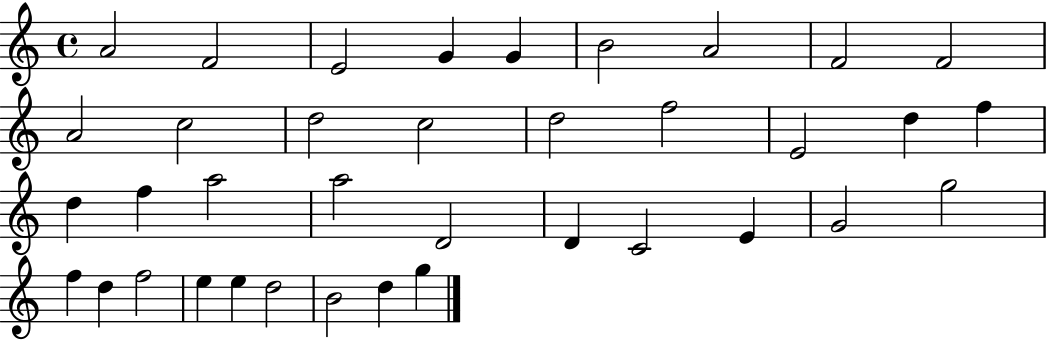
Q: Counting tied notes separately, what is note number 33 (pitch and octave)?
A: E5